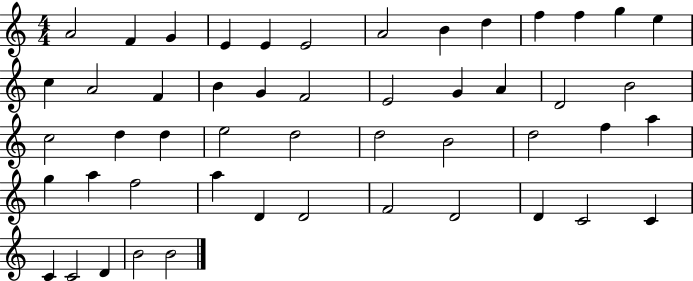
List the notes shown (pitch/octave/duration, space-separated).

A4/h F4/q G4/q E4/q E4/q E4/h A4/h B4/q D5/q F5/q F5/q G5/q E5/q C5/q A4/h F4/q B4/q G4/q F4/h E4/h G4/q A4/q D4/h B4/h C5/h D5/q D5/q E5/h D5/h D5/h B4/h D5/h F5/q A5/q G5/q A5/q F5/h A5/q D4/q D4/h F4/h D4/h D4/q C4/h C4/q C4/q C4/h D4/q B4/h B4/h